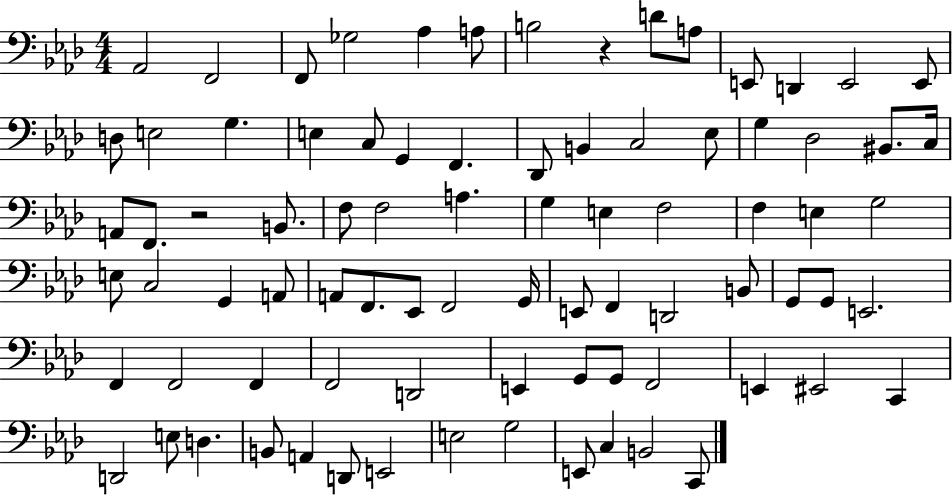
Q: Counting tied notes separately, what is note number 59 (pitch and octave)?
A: F2